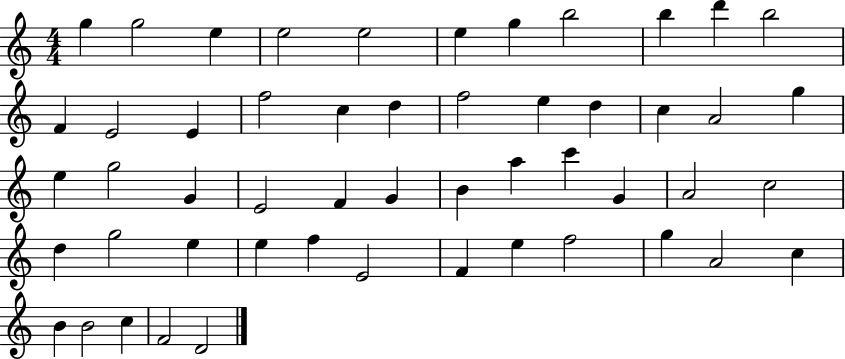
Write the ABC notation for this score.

X:1
T:
M:4/4
L:1/8
K:C
g2 g4 e2 | e4 e4 | e2 g2 b4 | b2 d'2 b4 |
F2 E4 E2 | f4 c2 d2 | f4 e2 d2 | c2 A4 g2 |
e2 g4 G2 | E4 F2 G2 | B2 a2 c'2 G2 | A4 c4 |
d2 g4 e2 | e2 f2 E4 | F2 e2 f4 | g2 A4 c2 |
B2 B4 c2 | F4 D4 |]